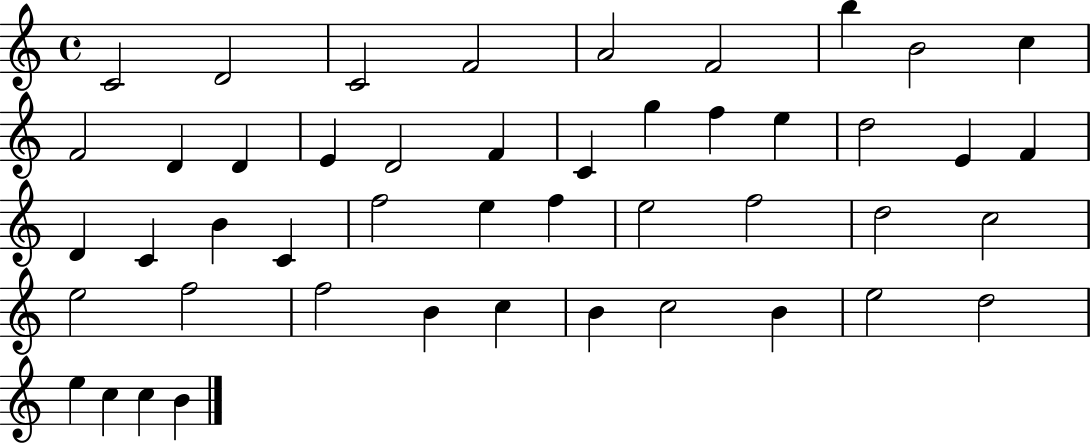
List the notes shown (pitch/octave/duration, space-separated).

C4/h D4/h C4/h F4/h A4/h F4/h B5/q B4/h C5/q F4/h D4/q D4/q E4/q D4/h F4/q C4/q G5/q F5/q E5/q D5/h E4/q F4/q D4/q C4/q B4/q C4/q F5/h E5/q F5/q E5/h F5/h D5/h C5/h E5/h F5/h F5/h B4/q C5/q B4/q C5/h B4/q E5/h D5/h E5/q C5/q C5/q B4/q